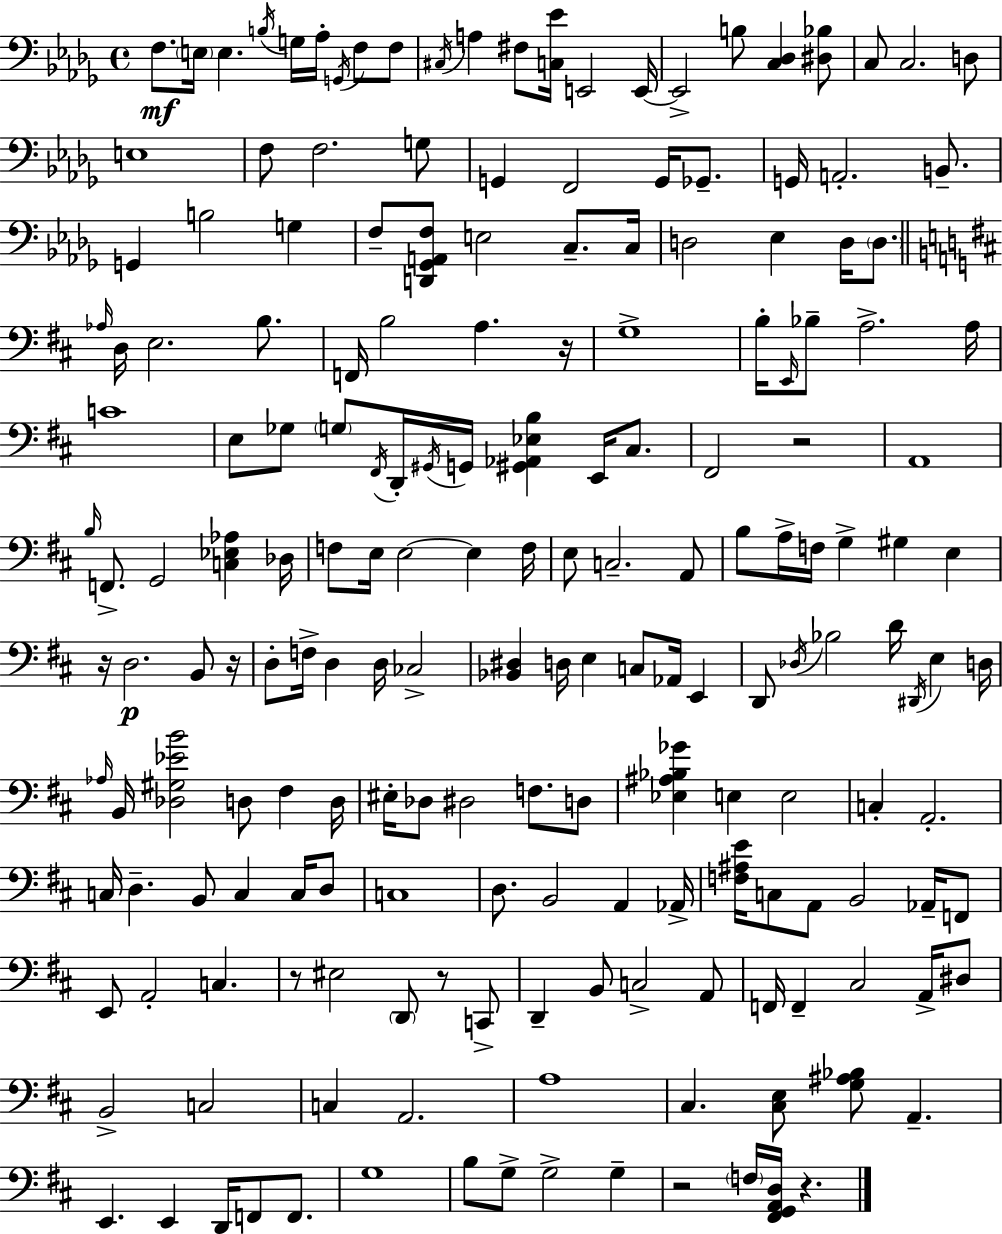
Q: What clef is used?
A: bass